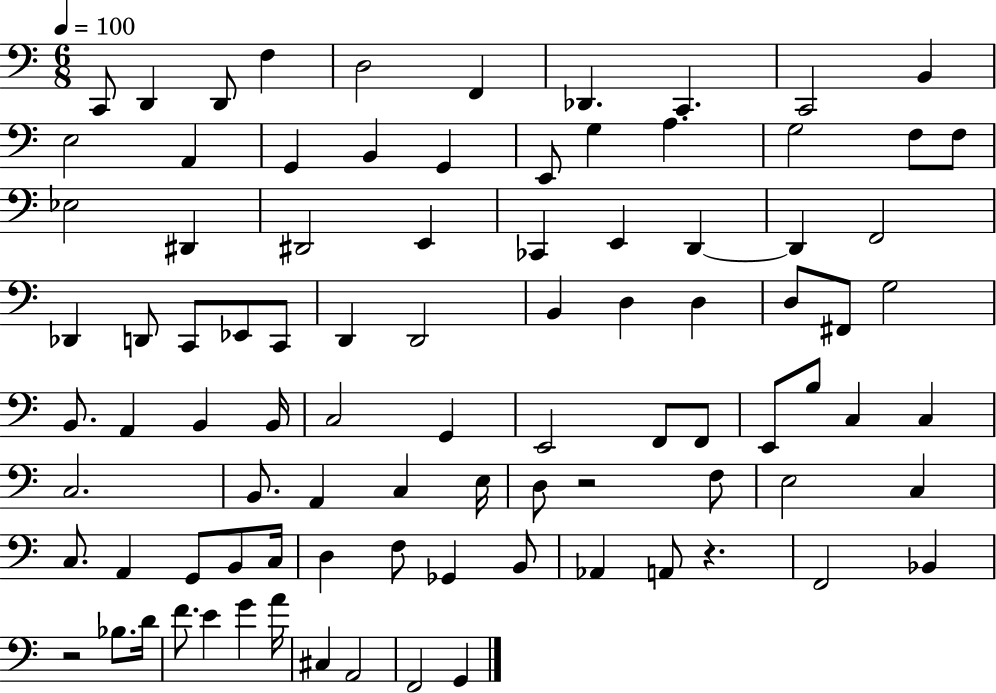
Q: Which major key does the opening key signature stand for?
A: C major